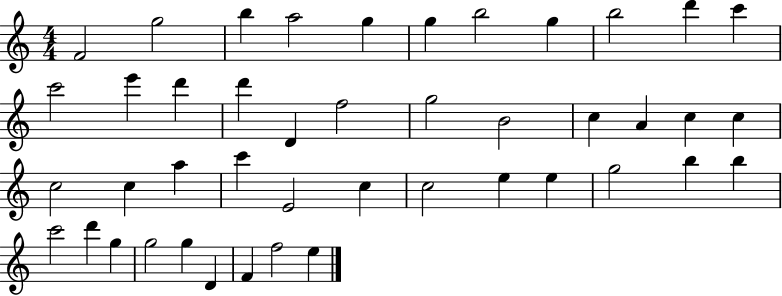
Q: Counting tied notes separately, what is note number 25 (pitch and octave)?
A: C5